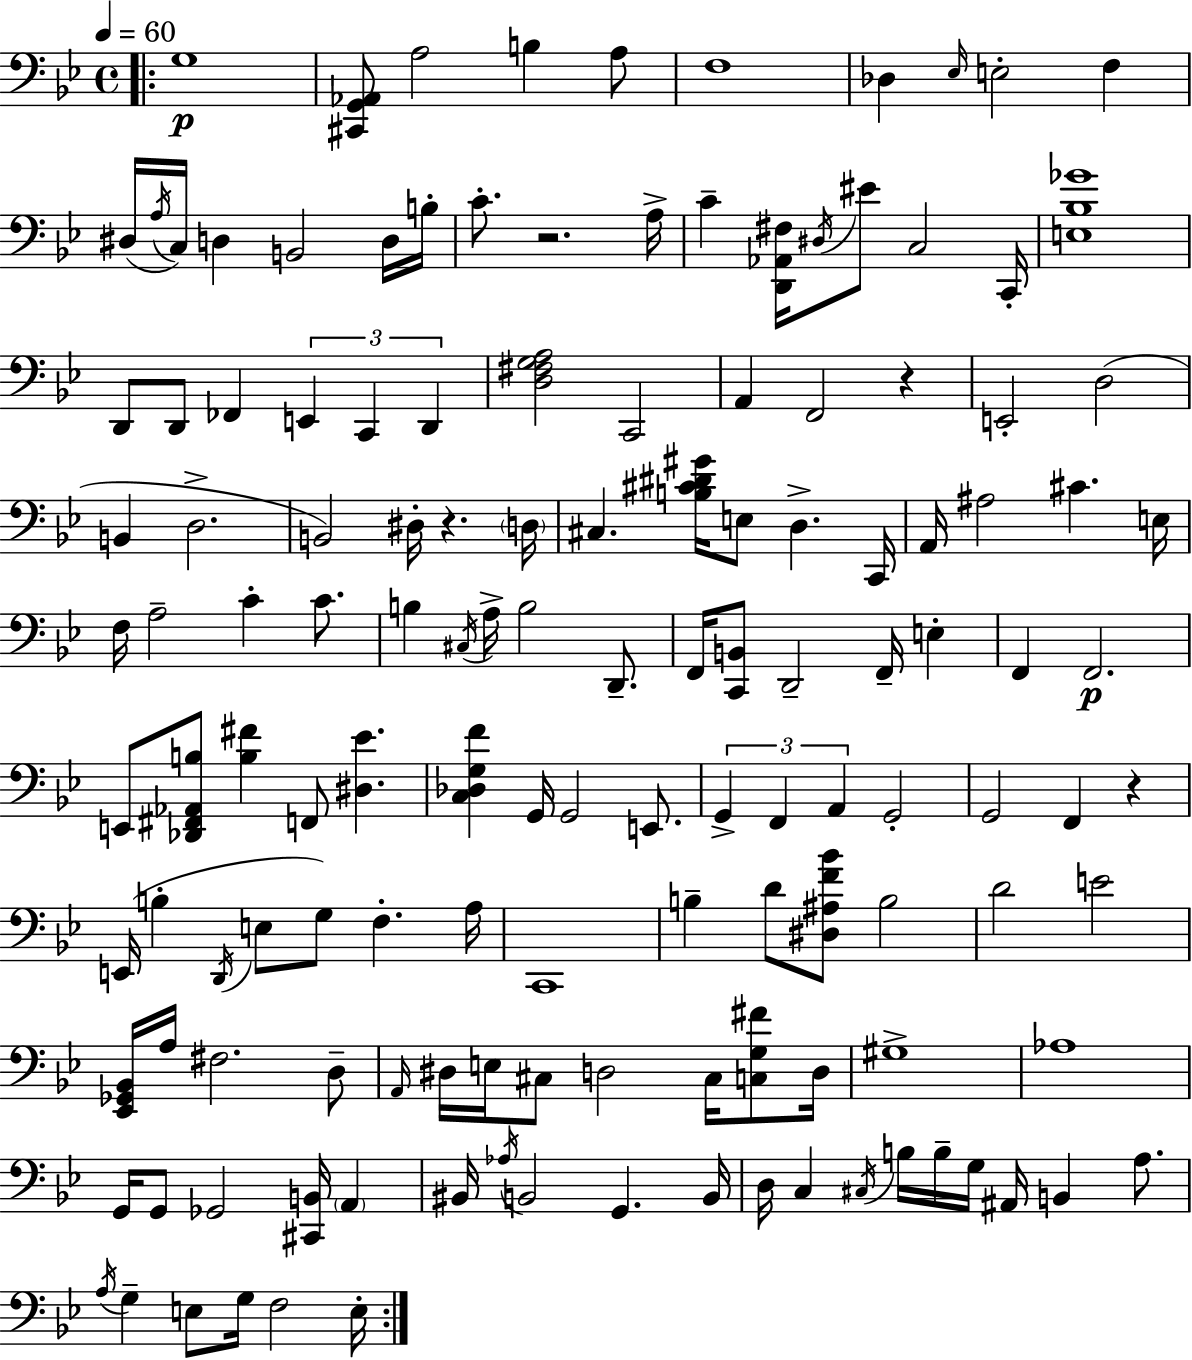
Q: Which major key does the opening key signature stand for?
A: Bb major